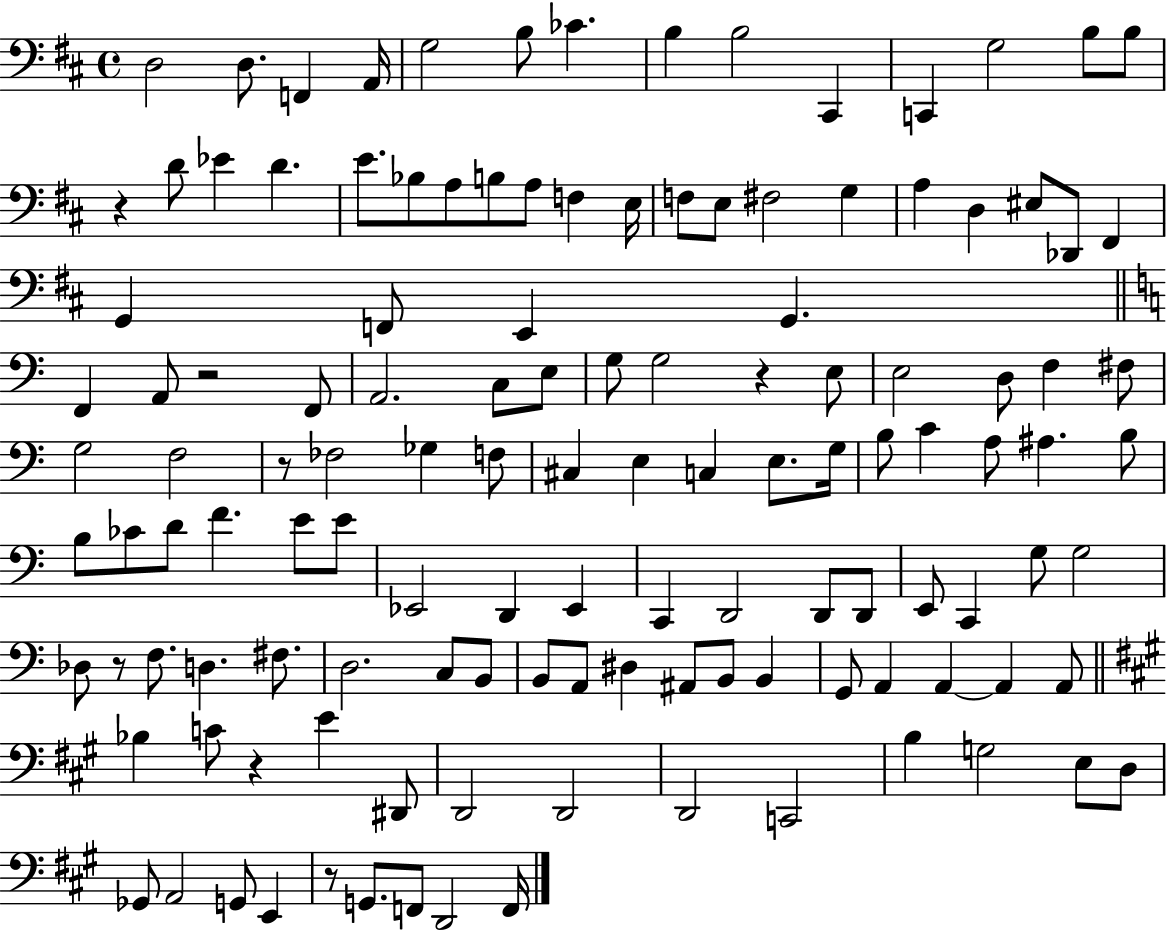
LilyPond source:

{
  \clef bass
  \time 4/4
  \defaultTimeSignature
  \key d \major
  d2 d8. f,4 a,16 | g2 b8 ces'4. | b4 b2 cis,4 | c,4 g2 b8 b8 | \break r4 d'8 ees'4 d'4. | e'8. bes8 a8 b8 a8 f4 e16 | f8 e8 fis2 g4 | a4 d4 eis8 des,8 fis,4 | \break g,4 f,8 e,4 g,4. | \bar "||" \break \key c \major f,4 a,8 r2 f,8 | a,2. c8 e8 | g8 g2 r4 e8 | e2 d8 f4 fis8 | \break g2 f2 | r8 fes2 ges4 f8 | cis4 e4 c4 e8. g16 | b8 c'4 a8 ais4. b8 | \break b8 ces'8 d'8 f'4. e'8 e'8 | ees,2 d,4 ees,4 | c,4 d,2 d,8 d,8 | e,8 c,4 g8 g2 | \break des8 r8 f8. d4. fis8. | d2. c8 b,8 | b,8 a,8 dis4 ais,8 b,8 b,4 | g,8 a,4 a,4~ a,4 a,8 | \break \bar "||" \break \key a \major bes4 c'8 r4 e'4 dis,8 | d,2 d,2 | d,2 c,2 | b4 g2 e8 d8 | \break ges,8 a,2 g,8 e,4 | r8 g,8. f,8 d,2 f,16 | \bar "|."
}